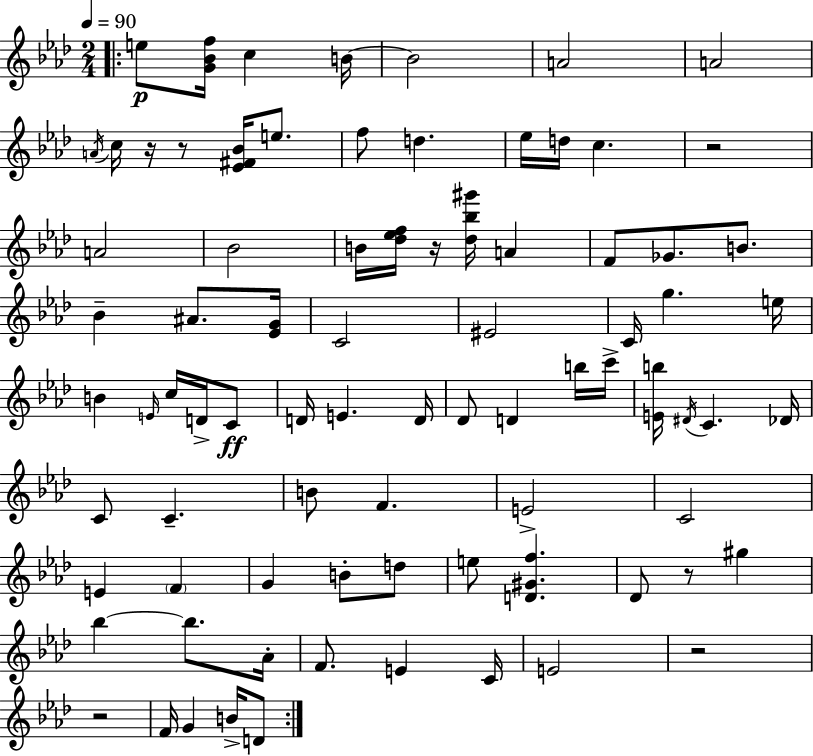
E5/e [G4,Bb4,F5]/s C5/q B4/s B4/h A4/h A4/h {A4/s} C5/s R/s R/e [Eb4,F#4,Bb4]/s E5/e. F5/e D5/q. Eb5/s D5/s C5/q. R/h A4/h Bb4/h B4/s [Db5,Eb5,F5]/s R/s [Db5,Bb5,G#6]/s A4/q F4/e Gb4/e. B4/e. Bb4/q A#4/e. [Eb4,G4]/s C4/h E#4/h C4/s G5/q. E5/s B4/q {E4/s} C5/s D4/s C4/e D4/s E4/q. D4/s Db4/e D4/q B5/s C6/s [E4,B5]/s {D#4/s} C4/q. Db4/s C4/e C4/q. B4/e F4/q. E4/h C4/h E4/q F4/q G4/q B4/e D5/e E5/e [D4,G#4,F5]/q. Db4/e R/e G#5/q Bb5/q Bb5/e. Ab4/s F4/e. E4/q C4/s E4/h R/h R/h F4/s G4/q B4/s D4/e